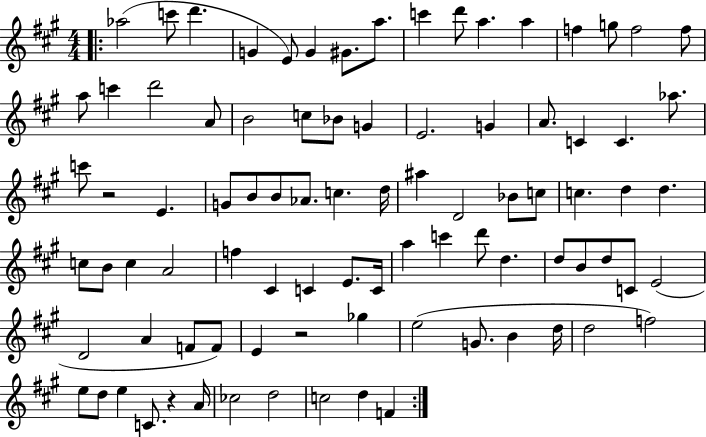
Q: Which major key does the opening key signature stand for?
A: A major